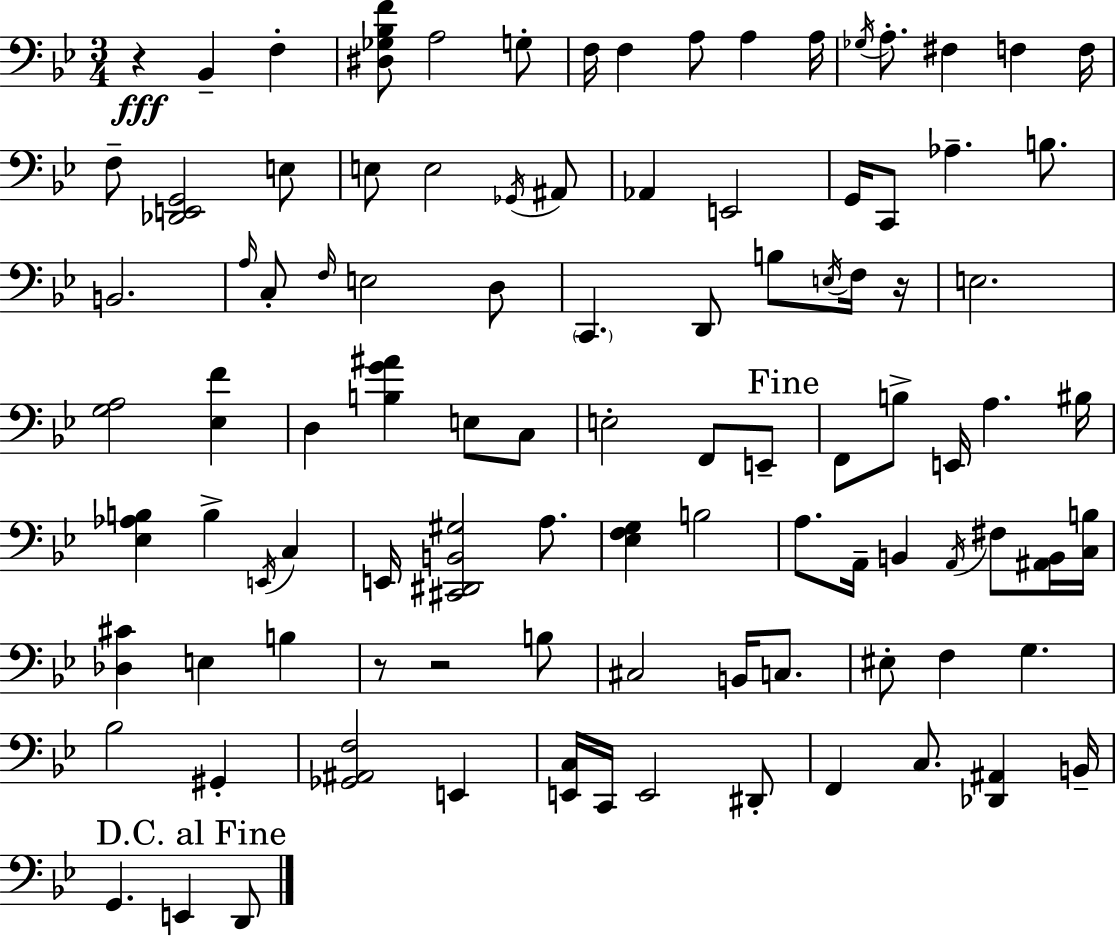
X:1
T:
M:3/4
L:1/8
K:Gm clef=bass
!fff!z2 !tenuto!B,,2 .F,2 | [^D,_G,B,F] A,4 .=G, | F,/2 F,2 A, A,2 A,/2 | {/_G,/2} .A,3/2 ^F,2 =F,2 =F,/2 |
!tenuto!F, [_D,,=E,,G,,]4 =E, | =E, =E,4 {/_G,,/2} ^A,, | _A,,2 =E,,4 | G,,/2 C,, !tenuto!_A,3 =B,3/2 |
=B,,6 | {A,/2} .C, {F,/2} =E,4 D, | C,,3 D,, =B, {/=E,/2} F,/2 z/2 | =E,6 |
[G,A,]4 [E,F]2 | D,2 [=B,G^A]2 =E, C, | .=E,4 F,, !tenuto!=E,, "^Fine"| F,, !accent!=B, =E,,/2 A,3 ^B,/2 |
[E,_A,=B,]2 !accent!=B,2 {/=E,,/2} C,2 | =E,,/2 [^C,,^D,,=B,,^G,]4 A,3/2 | [E,F,G,]2 =B,4 | A,3/2 !tenuto!A,,/2 =B,,2 {/A,,/2} ^F, [^A,,=B,,]/2 [C,=B,]/2 |
[_D,^C]2 =E,2 =B,2 | z z4 =B, | ^C,4 =B,,/2 =C,3/2 | .^E, F,2 G,3 |
B,4 .^G,,2 | [_G,,^A,,F,]4 =E,,2 | [=E,,C,]/2 C,,/2 =E,,4 .^D,, | F,,2 C,3/2 [_D,,^A,,]2 !tenuto!=B,,/2 |
G,,3 =E,,2 D,, "^D.C. al Fine"|]